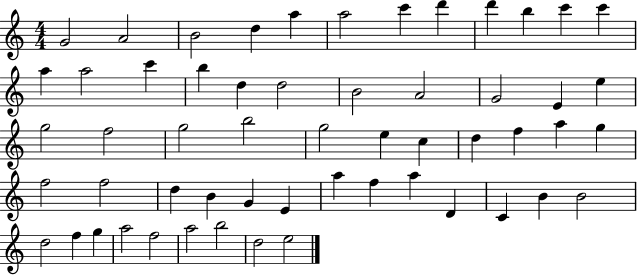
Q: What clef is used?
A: treble